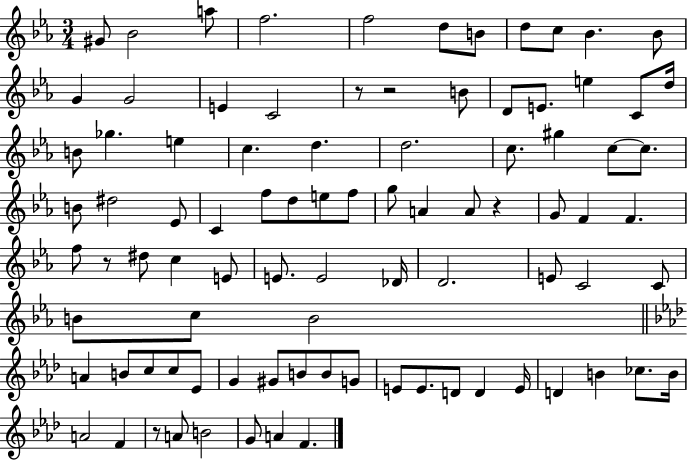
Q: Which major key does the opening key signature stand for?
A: Eb major